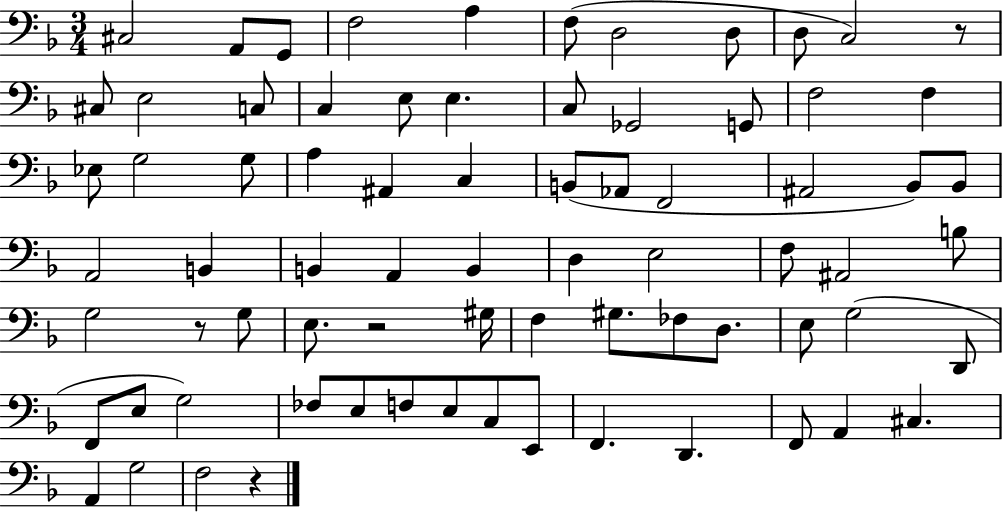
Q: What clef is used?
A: bass